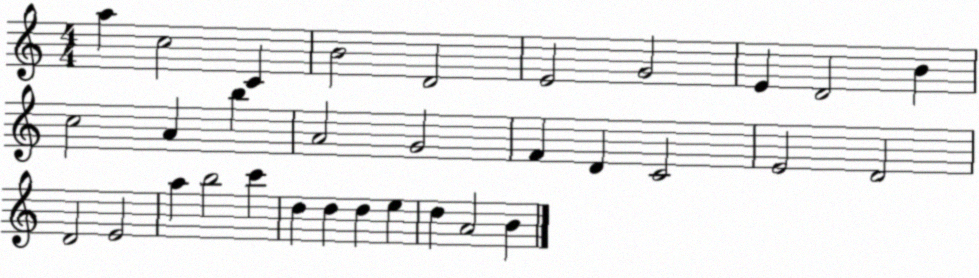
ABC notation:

X:1
T:
M:4/4
L:1/8
K:C
a2 c4 C2 | B4 D4 | E4 G4 | E2 D4 B2 |
c4 A2 b2 | A4 G4 | F2 D2 C4 | E4 D4 |
D4 E4 | a2 b4 c'2 | d2 d2 d2 e2 | d2 A4 B2 |]